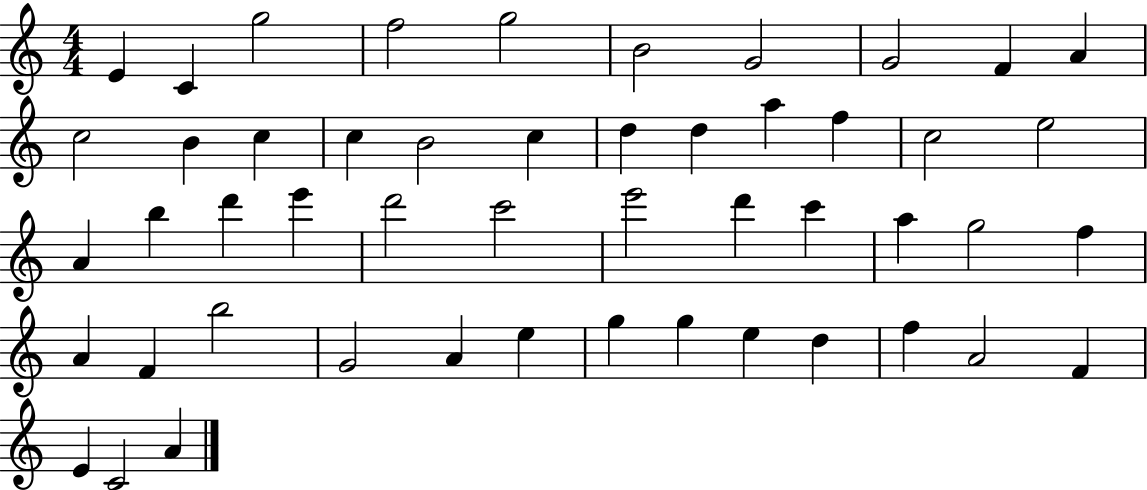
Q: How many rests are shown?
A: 0